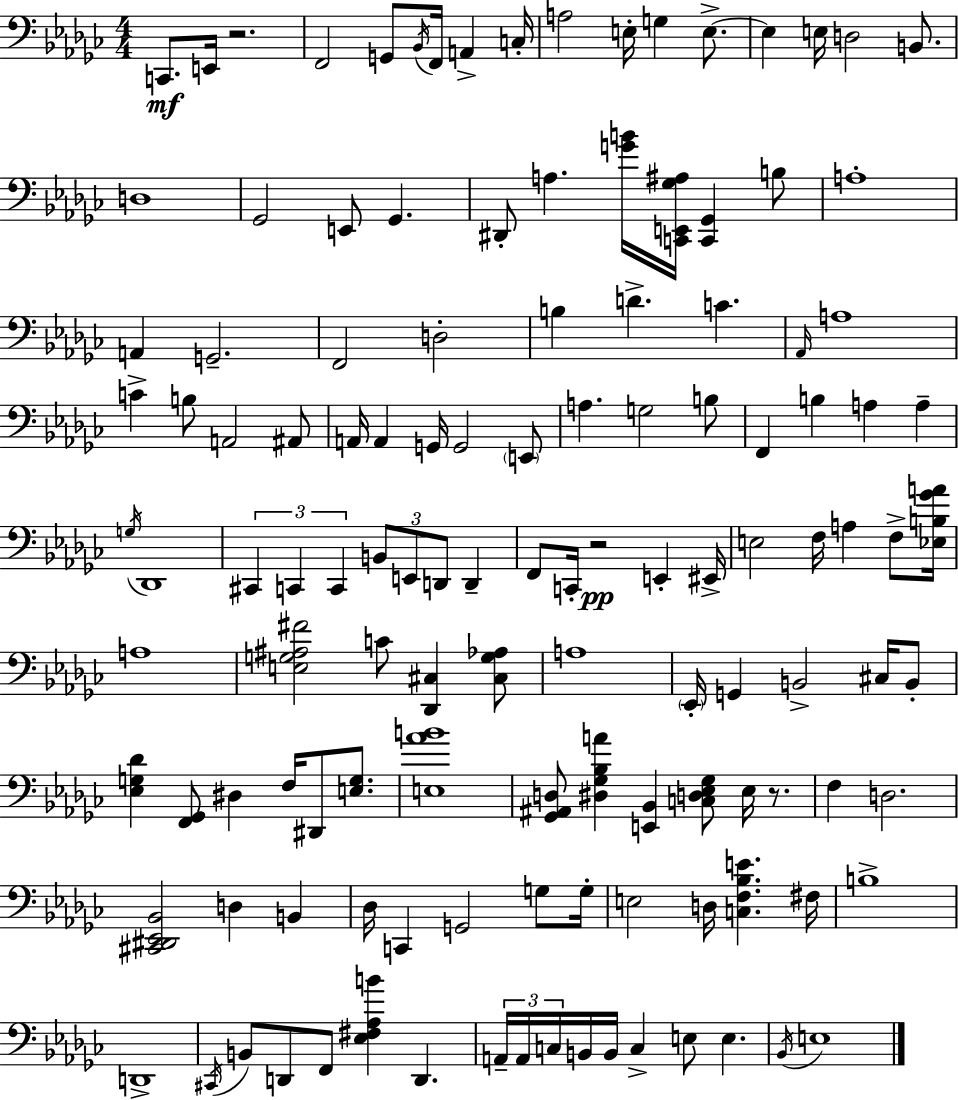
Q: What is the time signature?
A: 4/4